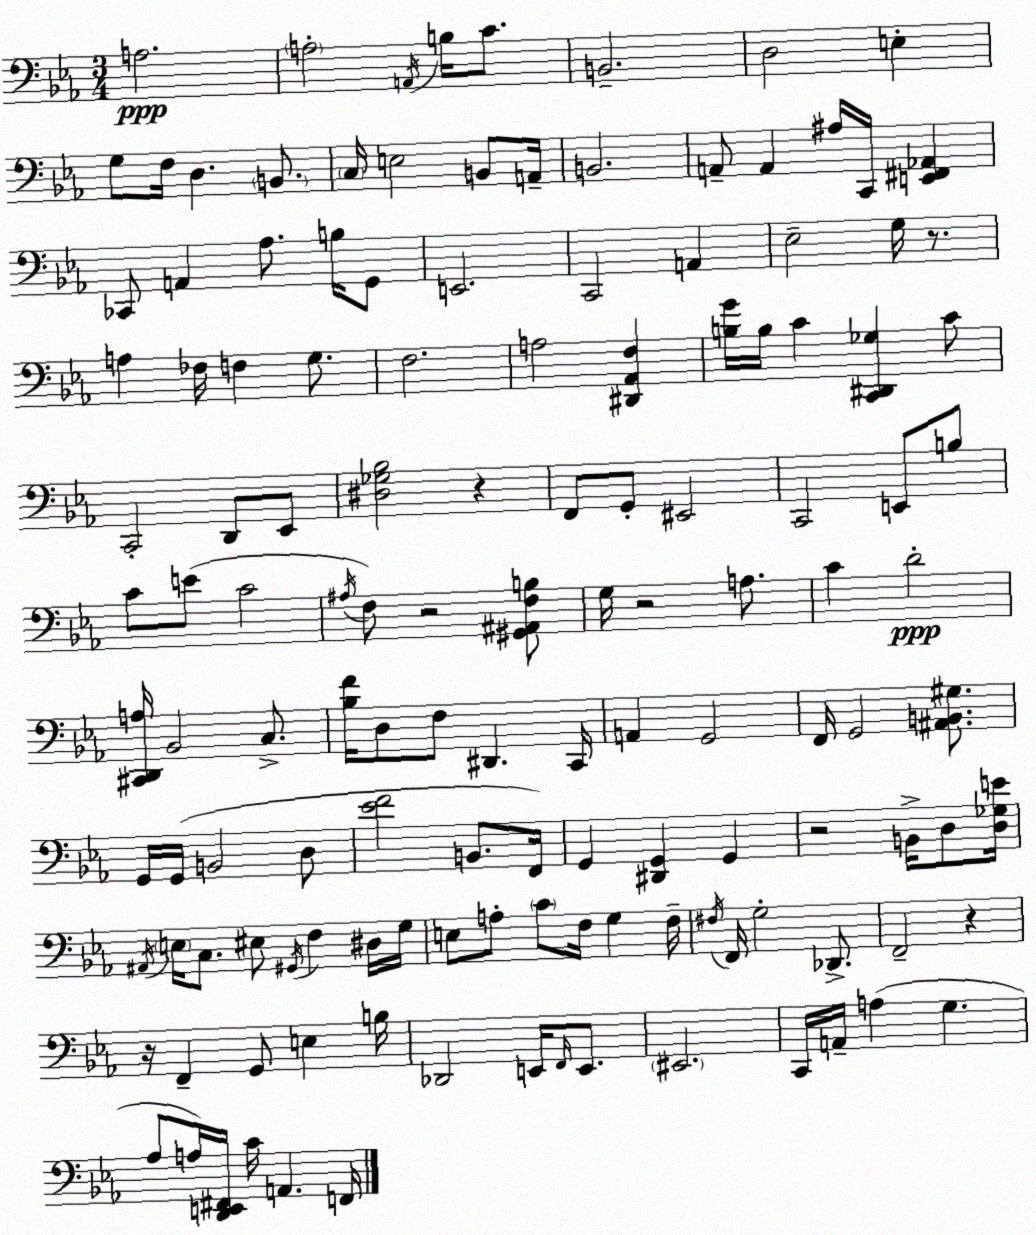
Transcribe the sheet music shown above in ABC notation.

X:1
T:
M:3/4
L:1/8
K:Eb clef=bass
!ppp!=A,6 | .=A,4 {/=A,,/2} =B,/2 C3/2 | !tenuto!=B,,6 | D,4 .=E,2 |
G, F,/2 D,3 =B,,3/2 | C,/2 =E,4 =B,, !tenuto!=A,,/2 | =B,,6 | !tenuto!=A,, =A,,2 ^A,/2 C,,/2 [=E,,^F,,_A,,]2 |
_C,, =A,,2 _A,3/2 =B,/2 G,, | =E,,6 | C,,4 =A,,2 | !tenuto!E,4 G,/2 z3/2 |
=A,2 _F,/2 =F,2 G,3/2 | F,6 | =A,4 [^D,,_A,,F,]2 | [=B,G]/2 =B,/2 C2 [C,,^D,,_G,]2 C |
.C,,4 D,, E,, | [^D,_G,B,]4 z2 | F,, .G,, ^E,,4 | C,,4 =E,, =B, |
C (=E C4 | {/^A,/2} F,) z4 [^G,,^A,,F,=B,] | G,/2 z4 =A,3/2 | C2 !ppp!.D4 |
[^C,,D,,=A,]/2 B,,4 !accent!=C,3/2 | [B,F]/2 D, F, ^D,,3 C,,/2 | =A,,2 G,,4 | F,,/2 G,,4 [^A,,=B,,^G,]3/2 |
G,,/2 (G,,/2 =B,,4 D, | [EF]4 =B,,3/2 F,,/2) | G,,2 [^D,,G,,]2 G,,2 | z4 !accent!=B,,/2 D, [D,_G,=E]/2 |
{/^A,,/2} =E,/2 C,3/2 ^E, {/^G,,/2} F,2 ^D,/2 =G,/2 | =E, .=A, C F,/2 G,2 !tenuto!F,/2 | {/^F,/2} =F,,/2 .G,4 !accent!_D,,3/2 | !tenuto!F,,4 z2 |
z/2 !tenuto!F,,2 G,, =E,2 =B,/2 | _D,,4 =E,,/2 {F,,/2} =E,,3/2 | ^E,,6 | C,,/2 !tenuto!=A,,/2 (=A,2 G,3 |
A, =A,/2) [D,,=E,,^F,,]/2 C/2 =A,,3 =F,,/2 |]